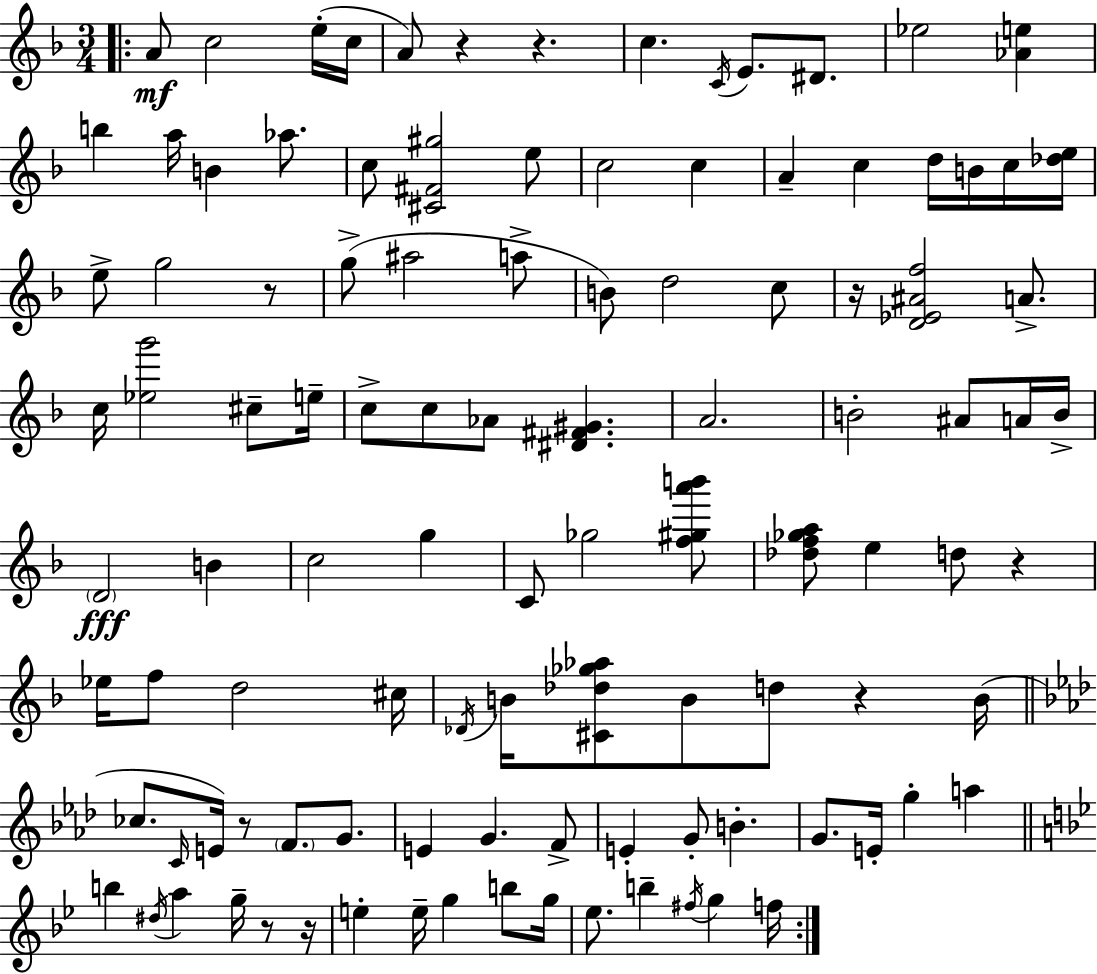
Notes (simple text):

A4/e C5/h E5/s C5/s A4/e R/q R/q. C5/q. {C4/s} E4/e. D#4/e. Eb5/h [Ab4,E5]/q B5/q A5/s B4/q Ab5/e. C5/e [C#4,F#4,G#5]/h E5/e C5/h C5/q A4/q C5/q D5/s B4/s C5/s [Db5,E5]/s E5/e G5/h R/e G5/e A#5/h A5/e B4/e D5/h C5/e R/s [D4,Eb4,A#4,F5]/h A4/e. C5/s [Eb5,G6]/h C#5/e E5/s C5/e C5/e Ab4/e [D#4,F#4,G#4]/q. A4/h. B4/h A#4/e A4/s B4/s D4/h B4/q C5/h G5/q C4/e Gb5/h [F5,G#5,A6,B6]/e [Db5,F5,Gb5,A5]/e E5/q D5/e R/q Eb5/s F5/e D5/h C#5/s {Db4/s} B4/s [C#4,Db5,Gb5,Ab5]/e B4/e D5/e R/q B4/s Cb5/e. {C4/s} E4/s R/e F4/e. G4/e. E4/q G4/q. F4/e E4/q G4/e B4/q. G4/e. E4/s G5/q A5/q B5/q {D#5/s} A5/q G5/s R/e R/s E5/q E5/s G5/q B5/e G5/s Eb5/e. B5/q {F#5/s} G5/q F5/s